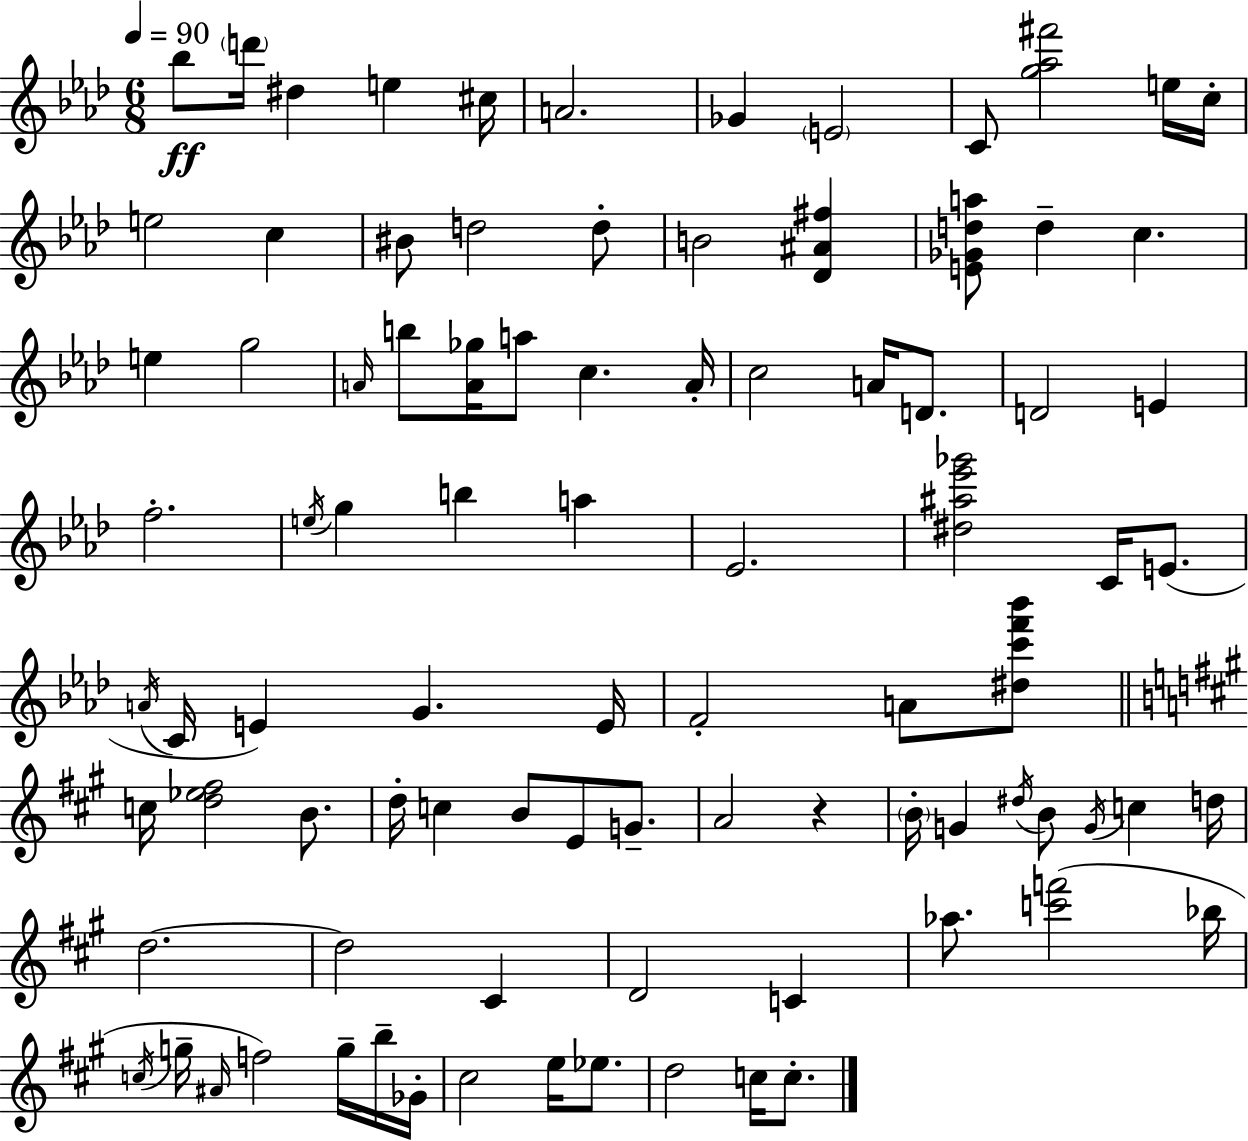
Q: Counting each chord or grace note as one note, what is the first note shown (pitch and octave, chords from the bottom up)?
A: Bb5